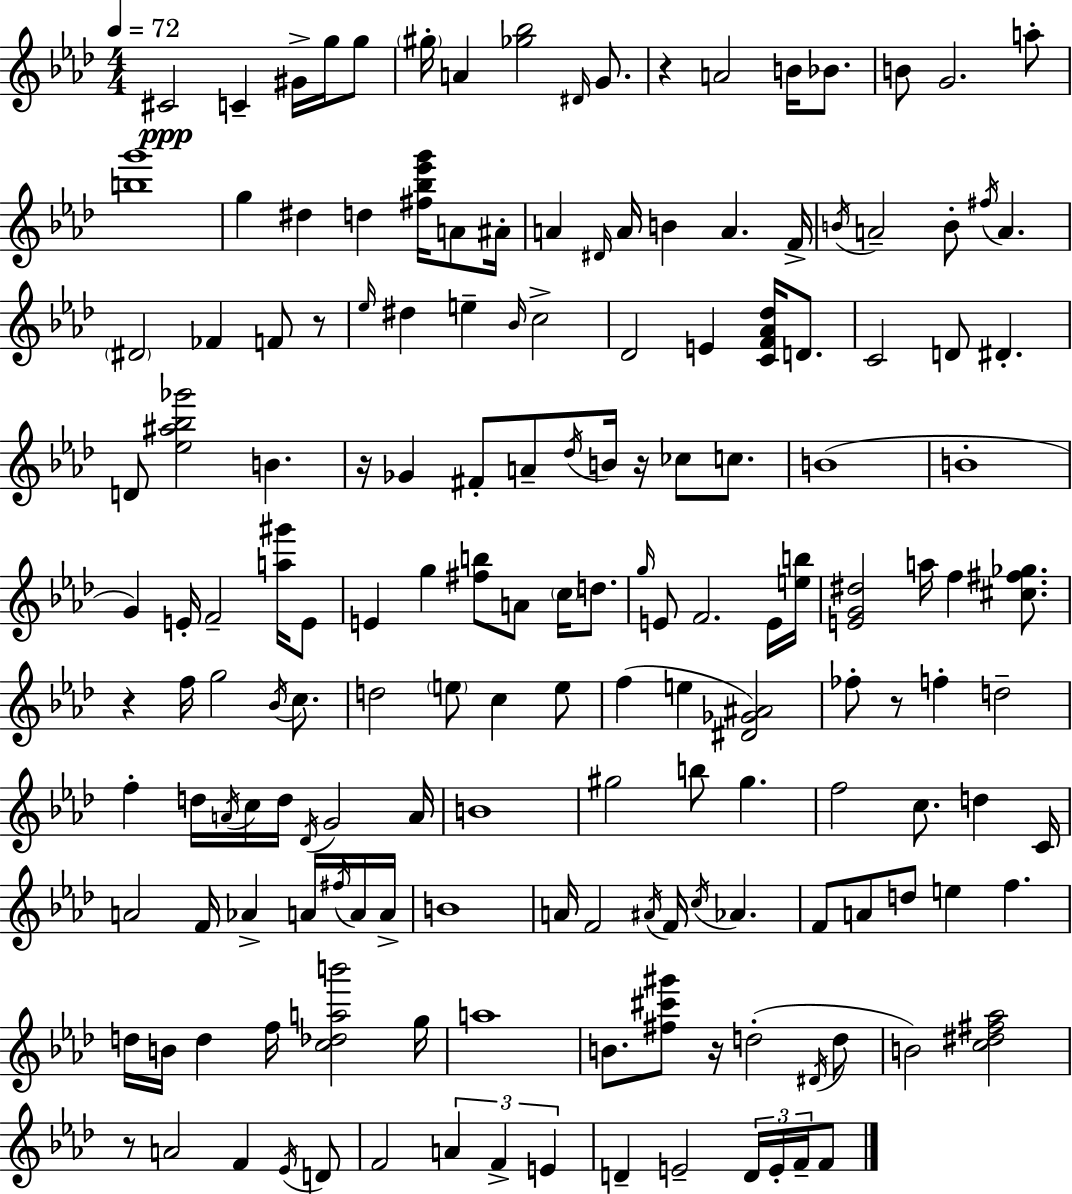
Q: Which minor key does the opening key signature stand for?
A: F minor